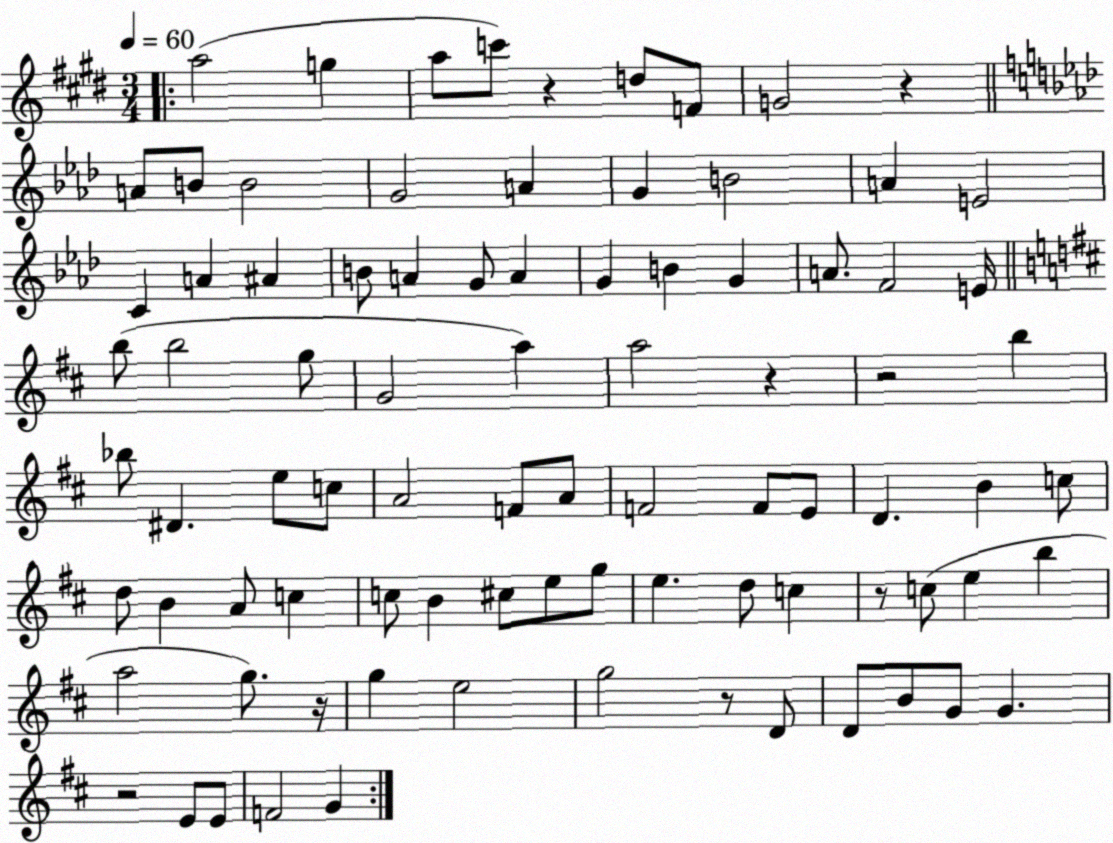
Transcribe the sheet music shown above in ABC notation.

X:1
T:
M:3/4
L:1/8
Q:1/4=60
K:E
|: (a4 =g2 | a =c') z2 =d =F | =G4 z2 ||
K:Ab
=A =B =B4 | G4 =A2 | G2 =B4 | =A2 =E4 |
C2 =A2 ^A2 | =B =A2 G =A2 | G2 =B2 G2 | =A3/2 F4 =E/2 ||
K:D
(b b4 g | G4 a2) | a4 z2 | z4 b2 |
_b ^D3 e =c | A4 =F A | =F4 =F E | D3 B2 =c |
d B2 A =c2 | =c B2 ^c e g | e3 d =c2 | z (=c e2 b2 |
a4 g3/2) z/2 | g2 e4 | g4 z D | D B G G3 |
z4 E E | =F4 G2 :|